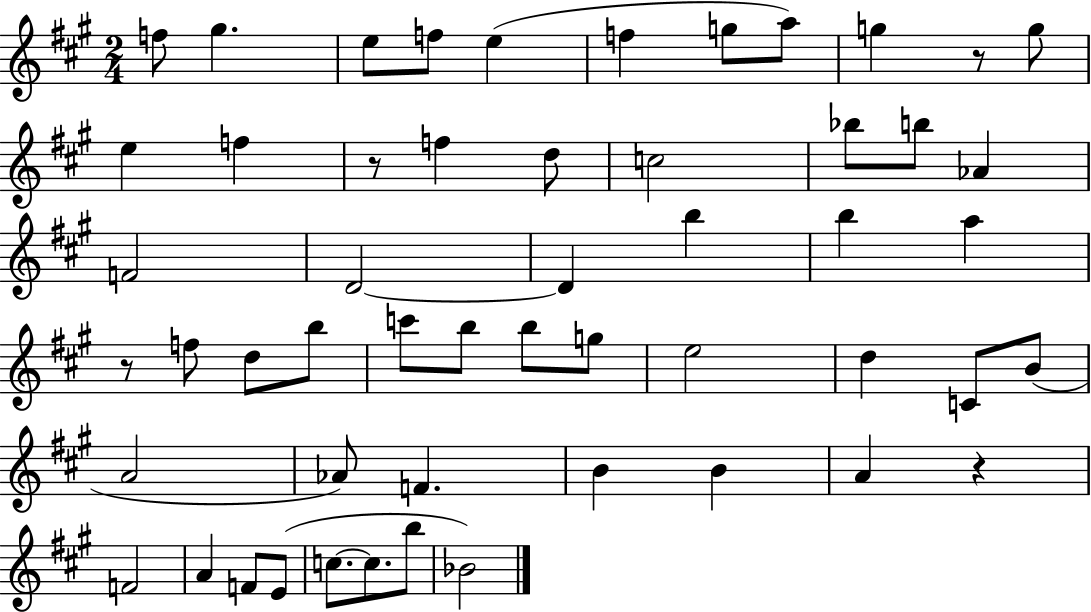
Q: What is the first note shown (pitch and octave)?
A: F5